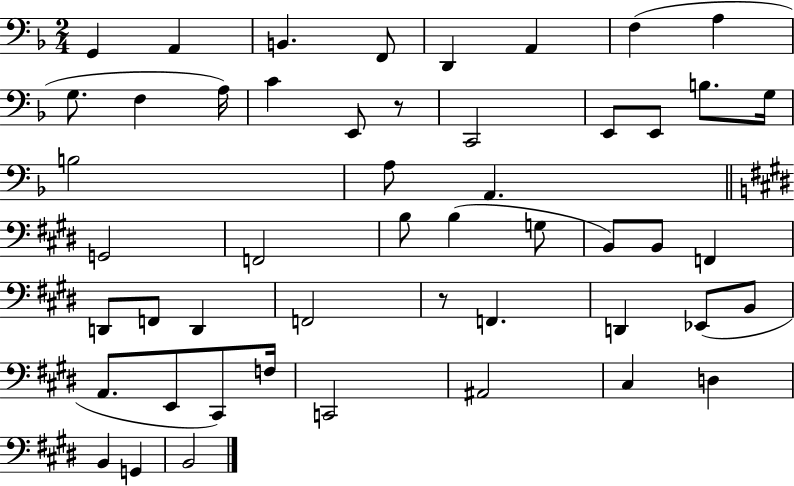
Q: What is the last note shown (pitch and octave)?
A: B2